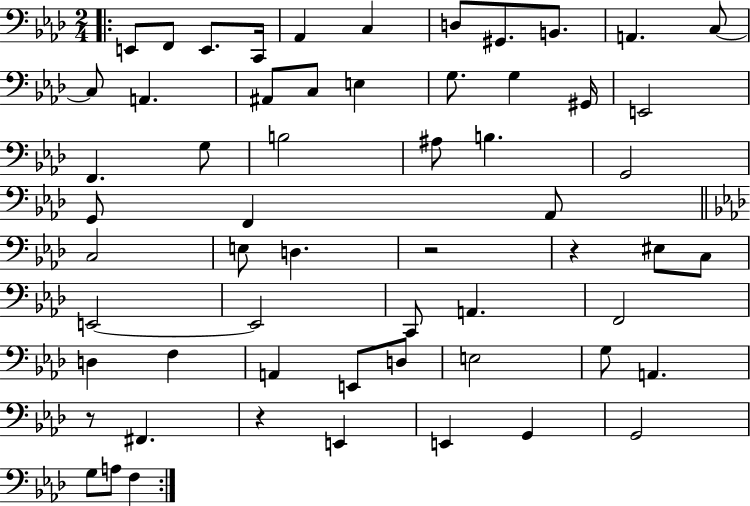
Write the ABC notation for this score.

X:1
T:
M:2/4
L:1/8
K:Ab clef=bass
|: =E,, F,, =E,,3/2 C,,/2 | A,,2 C,2 | =D, ^G,,3/2 =B,,3/2 | =A,,3 C,- |
C, =A,,3 | ^A,, C, =E,2 | G,3/2 G,2 ^G,,/2 | =E,,4 |
F,,3 G, | =B,4 | ^A, =B,3 | G,,4 |
G,, F,,2 A,, ||
K:Fm clef=bass
C,4 | =E, =D,3 | z4 | z2 ^E, C, |
=E,,4- | =E,,4 | C,, =A,,3 | F,,4 |
=D,2 F,2 | =A,,2 =E,, =D, | =E,4 | G, =A,,3 |
z ^F,,3 | z2 =E,,2 | =E,,2 G,,2 | G,,4 |
G, =A, F,2 :|